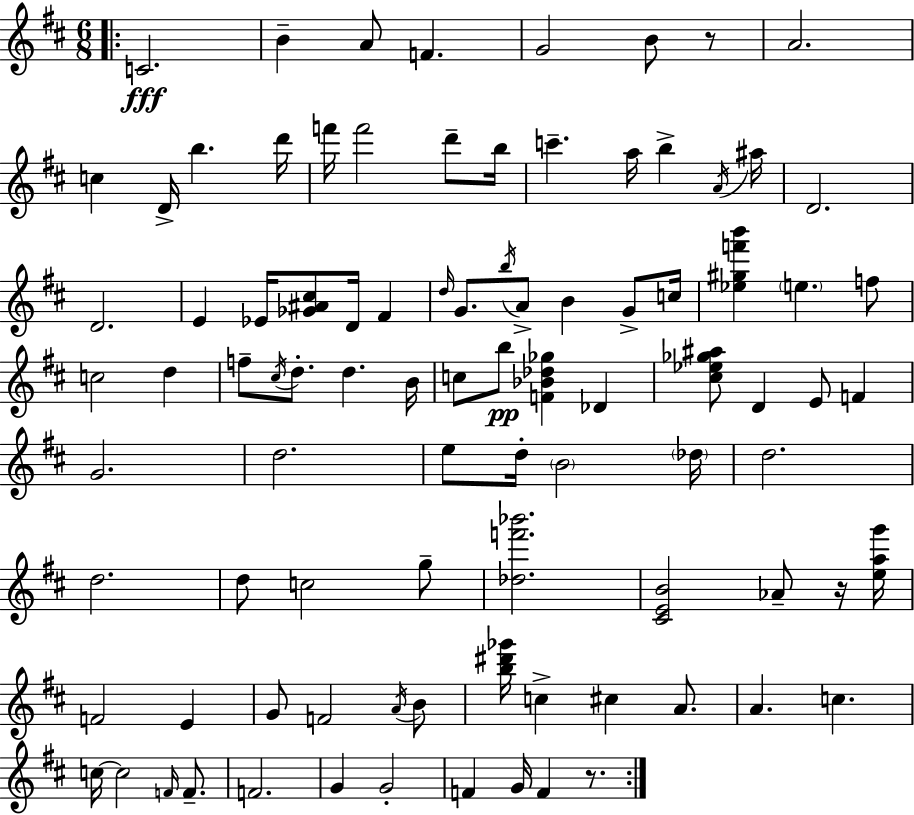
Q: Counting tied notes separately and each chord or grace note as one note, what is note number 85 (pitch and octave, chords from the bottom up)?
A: G4